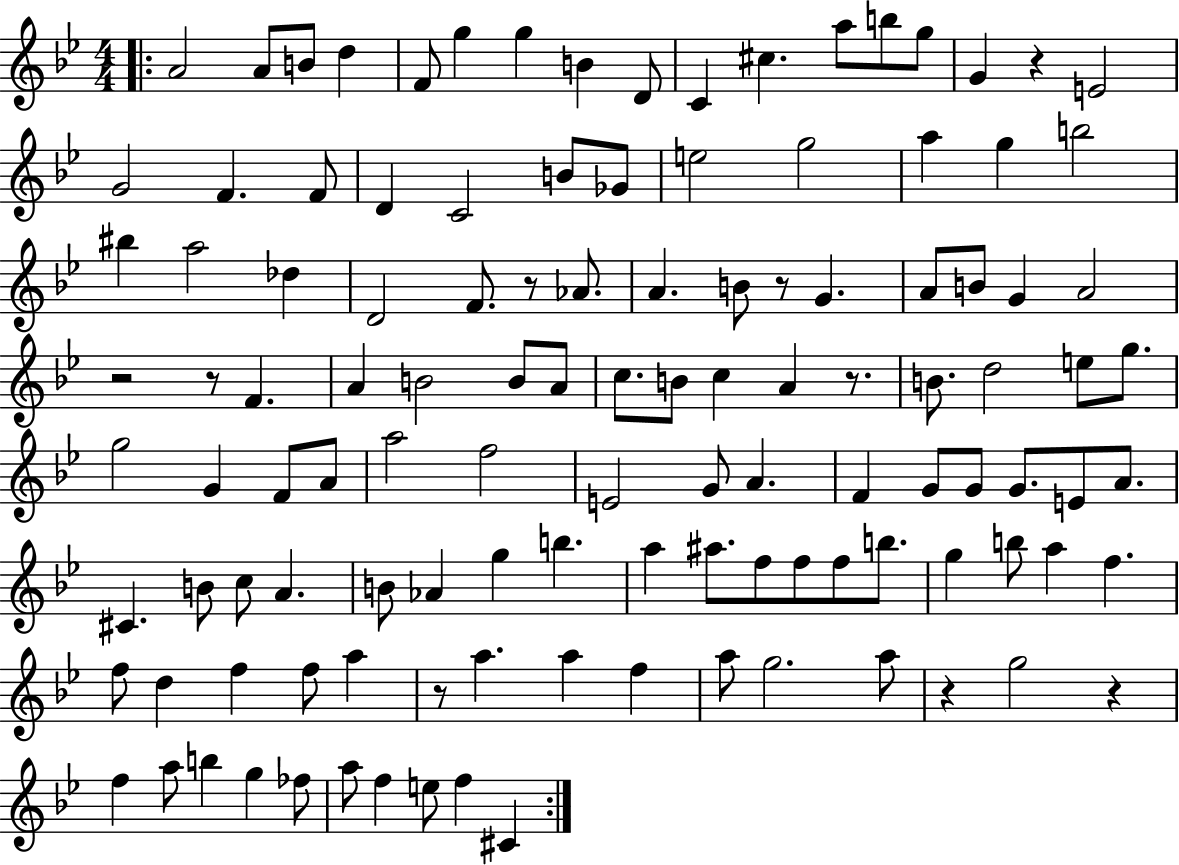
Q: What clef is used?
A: treble